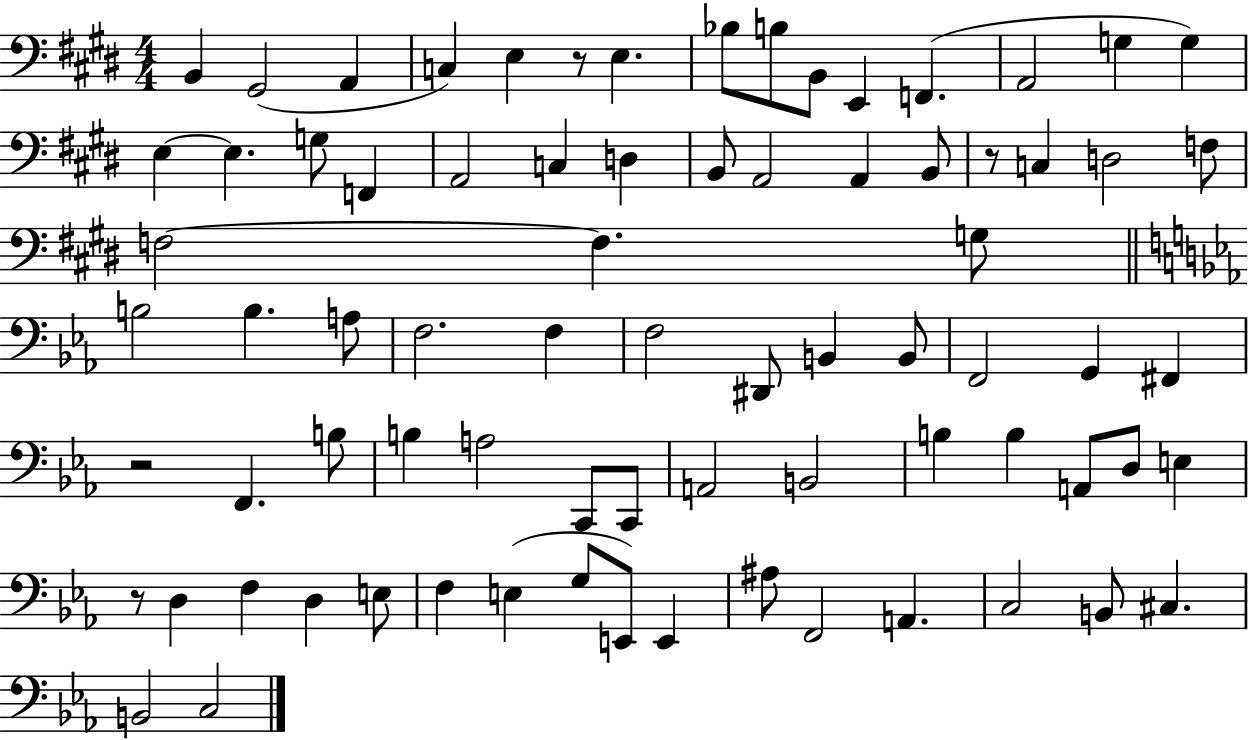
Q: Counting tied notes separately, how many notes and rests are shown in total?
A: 77